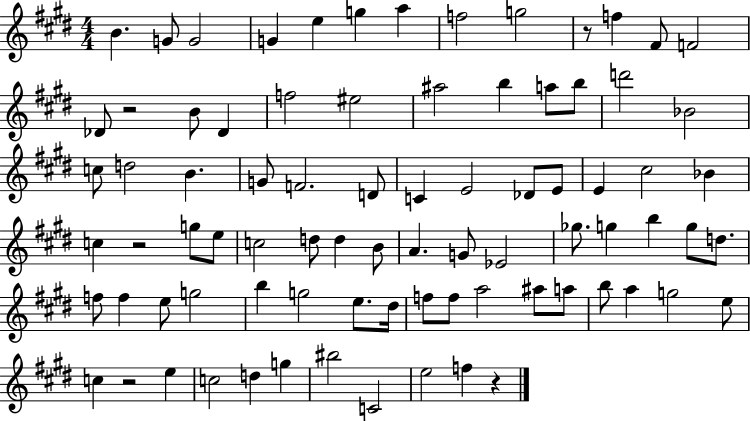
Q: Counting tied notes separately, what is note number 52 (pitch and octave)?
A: F5